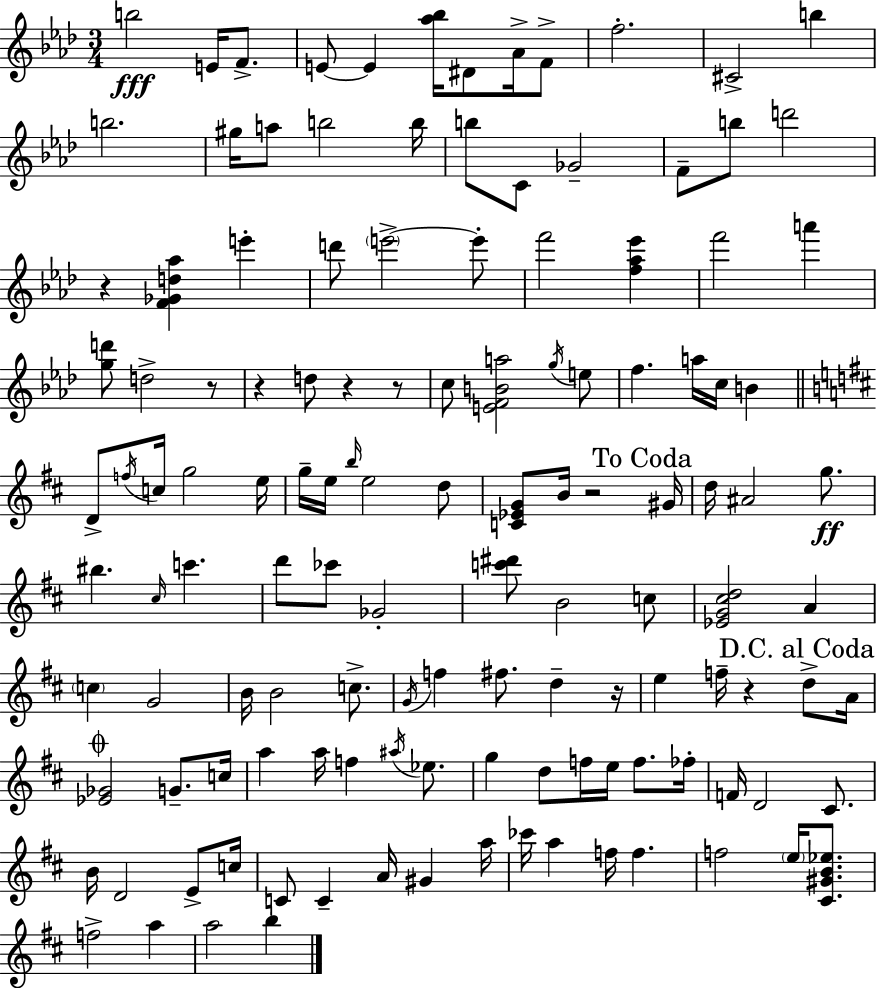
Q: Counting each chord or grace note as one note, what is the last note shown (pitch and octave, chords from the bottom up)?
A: B5